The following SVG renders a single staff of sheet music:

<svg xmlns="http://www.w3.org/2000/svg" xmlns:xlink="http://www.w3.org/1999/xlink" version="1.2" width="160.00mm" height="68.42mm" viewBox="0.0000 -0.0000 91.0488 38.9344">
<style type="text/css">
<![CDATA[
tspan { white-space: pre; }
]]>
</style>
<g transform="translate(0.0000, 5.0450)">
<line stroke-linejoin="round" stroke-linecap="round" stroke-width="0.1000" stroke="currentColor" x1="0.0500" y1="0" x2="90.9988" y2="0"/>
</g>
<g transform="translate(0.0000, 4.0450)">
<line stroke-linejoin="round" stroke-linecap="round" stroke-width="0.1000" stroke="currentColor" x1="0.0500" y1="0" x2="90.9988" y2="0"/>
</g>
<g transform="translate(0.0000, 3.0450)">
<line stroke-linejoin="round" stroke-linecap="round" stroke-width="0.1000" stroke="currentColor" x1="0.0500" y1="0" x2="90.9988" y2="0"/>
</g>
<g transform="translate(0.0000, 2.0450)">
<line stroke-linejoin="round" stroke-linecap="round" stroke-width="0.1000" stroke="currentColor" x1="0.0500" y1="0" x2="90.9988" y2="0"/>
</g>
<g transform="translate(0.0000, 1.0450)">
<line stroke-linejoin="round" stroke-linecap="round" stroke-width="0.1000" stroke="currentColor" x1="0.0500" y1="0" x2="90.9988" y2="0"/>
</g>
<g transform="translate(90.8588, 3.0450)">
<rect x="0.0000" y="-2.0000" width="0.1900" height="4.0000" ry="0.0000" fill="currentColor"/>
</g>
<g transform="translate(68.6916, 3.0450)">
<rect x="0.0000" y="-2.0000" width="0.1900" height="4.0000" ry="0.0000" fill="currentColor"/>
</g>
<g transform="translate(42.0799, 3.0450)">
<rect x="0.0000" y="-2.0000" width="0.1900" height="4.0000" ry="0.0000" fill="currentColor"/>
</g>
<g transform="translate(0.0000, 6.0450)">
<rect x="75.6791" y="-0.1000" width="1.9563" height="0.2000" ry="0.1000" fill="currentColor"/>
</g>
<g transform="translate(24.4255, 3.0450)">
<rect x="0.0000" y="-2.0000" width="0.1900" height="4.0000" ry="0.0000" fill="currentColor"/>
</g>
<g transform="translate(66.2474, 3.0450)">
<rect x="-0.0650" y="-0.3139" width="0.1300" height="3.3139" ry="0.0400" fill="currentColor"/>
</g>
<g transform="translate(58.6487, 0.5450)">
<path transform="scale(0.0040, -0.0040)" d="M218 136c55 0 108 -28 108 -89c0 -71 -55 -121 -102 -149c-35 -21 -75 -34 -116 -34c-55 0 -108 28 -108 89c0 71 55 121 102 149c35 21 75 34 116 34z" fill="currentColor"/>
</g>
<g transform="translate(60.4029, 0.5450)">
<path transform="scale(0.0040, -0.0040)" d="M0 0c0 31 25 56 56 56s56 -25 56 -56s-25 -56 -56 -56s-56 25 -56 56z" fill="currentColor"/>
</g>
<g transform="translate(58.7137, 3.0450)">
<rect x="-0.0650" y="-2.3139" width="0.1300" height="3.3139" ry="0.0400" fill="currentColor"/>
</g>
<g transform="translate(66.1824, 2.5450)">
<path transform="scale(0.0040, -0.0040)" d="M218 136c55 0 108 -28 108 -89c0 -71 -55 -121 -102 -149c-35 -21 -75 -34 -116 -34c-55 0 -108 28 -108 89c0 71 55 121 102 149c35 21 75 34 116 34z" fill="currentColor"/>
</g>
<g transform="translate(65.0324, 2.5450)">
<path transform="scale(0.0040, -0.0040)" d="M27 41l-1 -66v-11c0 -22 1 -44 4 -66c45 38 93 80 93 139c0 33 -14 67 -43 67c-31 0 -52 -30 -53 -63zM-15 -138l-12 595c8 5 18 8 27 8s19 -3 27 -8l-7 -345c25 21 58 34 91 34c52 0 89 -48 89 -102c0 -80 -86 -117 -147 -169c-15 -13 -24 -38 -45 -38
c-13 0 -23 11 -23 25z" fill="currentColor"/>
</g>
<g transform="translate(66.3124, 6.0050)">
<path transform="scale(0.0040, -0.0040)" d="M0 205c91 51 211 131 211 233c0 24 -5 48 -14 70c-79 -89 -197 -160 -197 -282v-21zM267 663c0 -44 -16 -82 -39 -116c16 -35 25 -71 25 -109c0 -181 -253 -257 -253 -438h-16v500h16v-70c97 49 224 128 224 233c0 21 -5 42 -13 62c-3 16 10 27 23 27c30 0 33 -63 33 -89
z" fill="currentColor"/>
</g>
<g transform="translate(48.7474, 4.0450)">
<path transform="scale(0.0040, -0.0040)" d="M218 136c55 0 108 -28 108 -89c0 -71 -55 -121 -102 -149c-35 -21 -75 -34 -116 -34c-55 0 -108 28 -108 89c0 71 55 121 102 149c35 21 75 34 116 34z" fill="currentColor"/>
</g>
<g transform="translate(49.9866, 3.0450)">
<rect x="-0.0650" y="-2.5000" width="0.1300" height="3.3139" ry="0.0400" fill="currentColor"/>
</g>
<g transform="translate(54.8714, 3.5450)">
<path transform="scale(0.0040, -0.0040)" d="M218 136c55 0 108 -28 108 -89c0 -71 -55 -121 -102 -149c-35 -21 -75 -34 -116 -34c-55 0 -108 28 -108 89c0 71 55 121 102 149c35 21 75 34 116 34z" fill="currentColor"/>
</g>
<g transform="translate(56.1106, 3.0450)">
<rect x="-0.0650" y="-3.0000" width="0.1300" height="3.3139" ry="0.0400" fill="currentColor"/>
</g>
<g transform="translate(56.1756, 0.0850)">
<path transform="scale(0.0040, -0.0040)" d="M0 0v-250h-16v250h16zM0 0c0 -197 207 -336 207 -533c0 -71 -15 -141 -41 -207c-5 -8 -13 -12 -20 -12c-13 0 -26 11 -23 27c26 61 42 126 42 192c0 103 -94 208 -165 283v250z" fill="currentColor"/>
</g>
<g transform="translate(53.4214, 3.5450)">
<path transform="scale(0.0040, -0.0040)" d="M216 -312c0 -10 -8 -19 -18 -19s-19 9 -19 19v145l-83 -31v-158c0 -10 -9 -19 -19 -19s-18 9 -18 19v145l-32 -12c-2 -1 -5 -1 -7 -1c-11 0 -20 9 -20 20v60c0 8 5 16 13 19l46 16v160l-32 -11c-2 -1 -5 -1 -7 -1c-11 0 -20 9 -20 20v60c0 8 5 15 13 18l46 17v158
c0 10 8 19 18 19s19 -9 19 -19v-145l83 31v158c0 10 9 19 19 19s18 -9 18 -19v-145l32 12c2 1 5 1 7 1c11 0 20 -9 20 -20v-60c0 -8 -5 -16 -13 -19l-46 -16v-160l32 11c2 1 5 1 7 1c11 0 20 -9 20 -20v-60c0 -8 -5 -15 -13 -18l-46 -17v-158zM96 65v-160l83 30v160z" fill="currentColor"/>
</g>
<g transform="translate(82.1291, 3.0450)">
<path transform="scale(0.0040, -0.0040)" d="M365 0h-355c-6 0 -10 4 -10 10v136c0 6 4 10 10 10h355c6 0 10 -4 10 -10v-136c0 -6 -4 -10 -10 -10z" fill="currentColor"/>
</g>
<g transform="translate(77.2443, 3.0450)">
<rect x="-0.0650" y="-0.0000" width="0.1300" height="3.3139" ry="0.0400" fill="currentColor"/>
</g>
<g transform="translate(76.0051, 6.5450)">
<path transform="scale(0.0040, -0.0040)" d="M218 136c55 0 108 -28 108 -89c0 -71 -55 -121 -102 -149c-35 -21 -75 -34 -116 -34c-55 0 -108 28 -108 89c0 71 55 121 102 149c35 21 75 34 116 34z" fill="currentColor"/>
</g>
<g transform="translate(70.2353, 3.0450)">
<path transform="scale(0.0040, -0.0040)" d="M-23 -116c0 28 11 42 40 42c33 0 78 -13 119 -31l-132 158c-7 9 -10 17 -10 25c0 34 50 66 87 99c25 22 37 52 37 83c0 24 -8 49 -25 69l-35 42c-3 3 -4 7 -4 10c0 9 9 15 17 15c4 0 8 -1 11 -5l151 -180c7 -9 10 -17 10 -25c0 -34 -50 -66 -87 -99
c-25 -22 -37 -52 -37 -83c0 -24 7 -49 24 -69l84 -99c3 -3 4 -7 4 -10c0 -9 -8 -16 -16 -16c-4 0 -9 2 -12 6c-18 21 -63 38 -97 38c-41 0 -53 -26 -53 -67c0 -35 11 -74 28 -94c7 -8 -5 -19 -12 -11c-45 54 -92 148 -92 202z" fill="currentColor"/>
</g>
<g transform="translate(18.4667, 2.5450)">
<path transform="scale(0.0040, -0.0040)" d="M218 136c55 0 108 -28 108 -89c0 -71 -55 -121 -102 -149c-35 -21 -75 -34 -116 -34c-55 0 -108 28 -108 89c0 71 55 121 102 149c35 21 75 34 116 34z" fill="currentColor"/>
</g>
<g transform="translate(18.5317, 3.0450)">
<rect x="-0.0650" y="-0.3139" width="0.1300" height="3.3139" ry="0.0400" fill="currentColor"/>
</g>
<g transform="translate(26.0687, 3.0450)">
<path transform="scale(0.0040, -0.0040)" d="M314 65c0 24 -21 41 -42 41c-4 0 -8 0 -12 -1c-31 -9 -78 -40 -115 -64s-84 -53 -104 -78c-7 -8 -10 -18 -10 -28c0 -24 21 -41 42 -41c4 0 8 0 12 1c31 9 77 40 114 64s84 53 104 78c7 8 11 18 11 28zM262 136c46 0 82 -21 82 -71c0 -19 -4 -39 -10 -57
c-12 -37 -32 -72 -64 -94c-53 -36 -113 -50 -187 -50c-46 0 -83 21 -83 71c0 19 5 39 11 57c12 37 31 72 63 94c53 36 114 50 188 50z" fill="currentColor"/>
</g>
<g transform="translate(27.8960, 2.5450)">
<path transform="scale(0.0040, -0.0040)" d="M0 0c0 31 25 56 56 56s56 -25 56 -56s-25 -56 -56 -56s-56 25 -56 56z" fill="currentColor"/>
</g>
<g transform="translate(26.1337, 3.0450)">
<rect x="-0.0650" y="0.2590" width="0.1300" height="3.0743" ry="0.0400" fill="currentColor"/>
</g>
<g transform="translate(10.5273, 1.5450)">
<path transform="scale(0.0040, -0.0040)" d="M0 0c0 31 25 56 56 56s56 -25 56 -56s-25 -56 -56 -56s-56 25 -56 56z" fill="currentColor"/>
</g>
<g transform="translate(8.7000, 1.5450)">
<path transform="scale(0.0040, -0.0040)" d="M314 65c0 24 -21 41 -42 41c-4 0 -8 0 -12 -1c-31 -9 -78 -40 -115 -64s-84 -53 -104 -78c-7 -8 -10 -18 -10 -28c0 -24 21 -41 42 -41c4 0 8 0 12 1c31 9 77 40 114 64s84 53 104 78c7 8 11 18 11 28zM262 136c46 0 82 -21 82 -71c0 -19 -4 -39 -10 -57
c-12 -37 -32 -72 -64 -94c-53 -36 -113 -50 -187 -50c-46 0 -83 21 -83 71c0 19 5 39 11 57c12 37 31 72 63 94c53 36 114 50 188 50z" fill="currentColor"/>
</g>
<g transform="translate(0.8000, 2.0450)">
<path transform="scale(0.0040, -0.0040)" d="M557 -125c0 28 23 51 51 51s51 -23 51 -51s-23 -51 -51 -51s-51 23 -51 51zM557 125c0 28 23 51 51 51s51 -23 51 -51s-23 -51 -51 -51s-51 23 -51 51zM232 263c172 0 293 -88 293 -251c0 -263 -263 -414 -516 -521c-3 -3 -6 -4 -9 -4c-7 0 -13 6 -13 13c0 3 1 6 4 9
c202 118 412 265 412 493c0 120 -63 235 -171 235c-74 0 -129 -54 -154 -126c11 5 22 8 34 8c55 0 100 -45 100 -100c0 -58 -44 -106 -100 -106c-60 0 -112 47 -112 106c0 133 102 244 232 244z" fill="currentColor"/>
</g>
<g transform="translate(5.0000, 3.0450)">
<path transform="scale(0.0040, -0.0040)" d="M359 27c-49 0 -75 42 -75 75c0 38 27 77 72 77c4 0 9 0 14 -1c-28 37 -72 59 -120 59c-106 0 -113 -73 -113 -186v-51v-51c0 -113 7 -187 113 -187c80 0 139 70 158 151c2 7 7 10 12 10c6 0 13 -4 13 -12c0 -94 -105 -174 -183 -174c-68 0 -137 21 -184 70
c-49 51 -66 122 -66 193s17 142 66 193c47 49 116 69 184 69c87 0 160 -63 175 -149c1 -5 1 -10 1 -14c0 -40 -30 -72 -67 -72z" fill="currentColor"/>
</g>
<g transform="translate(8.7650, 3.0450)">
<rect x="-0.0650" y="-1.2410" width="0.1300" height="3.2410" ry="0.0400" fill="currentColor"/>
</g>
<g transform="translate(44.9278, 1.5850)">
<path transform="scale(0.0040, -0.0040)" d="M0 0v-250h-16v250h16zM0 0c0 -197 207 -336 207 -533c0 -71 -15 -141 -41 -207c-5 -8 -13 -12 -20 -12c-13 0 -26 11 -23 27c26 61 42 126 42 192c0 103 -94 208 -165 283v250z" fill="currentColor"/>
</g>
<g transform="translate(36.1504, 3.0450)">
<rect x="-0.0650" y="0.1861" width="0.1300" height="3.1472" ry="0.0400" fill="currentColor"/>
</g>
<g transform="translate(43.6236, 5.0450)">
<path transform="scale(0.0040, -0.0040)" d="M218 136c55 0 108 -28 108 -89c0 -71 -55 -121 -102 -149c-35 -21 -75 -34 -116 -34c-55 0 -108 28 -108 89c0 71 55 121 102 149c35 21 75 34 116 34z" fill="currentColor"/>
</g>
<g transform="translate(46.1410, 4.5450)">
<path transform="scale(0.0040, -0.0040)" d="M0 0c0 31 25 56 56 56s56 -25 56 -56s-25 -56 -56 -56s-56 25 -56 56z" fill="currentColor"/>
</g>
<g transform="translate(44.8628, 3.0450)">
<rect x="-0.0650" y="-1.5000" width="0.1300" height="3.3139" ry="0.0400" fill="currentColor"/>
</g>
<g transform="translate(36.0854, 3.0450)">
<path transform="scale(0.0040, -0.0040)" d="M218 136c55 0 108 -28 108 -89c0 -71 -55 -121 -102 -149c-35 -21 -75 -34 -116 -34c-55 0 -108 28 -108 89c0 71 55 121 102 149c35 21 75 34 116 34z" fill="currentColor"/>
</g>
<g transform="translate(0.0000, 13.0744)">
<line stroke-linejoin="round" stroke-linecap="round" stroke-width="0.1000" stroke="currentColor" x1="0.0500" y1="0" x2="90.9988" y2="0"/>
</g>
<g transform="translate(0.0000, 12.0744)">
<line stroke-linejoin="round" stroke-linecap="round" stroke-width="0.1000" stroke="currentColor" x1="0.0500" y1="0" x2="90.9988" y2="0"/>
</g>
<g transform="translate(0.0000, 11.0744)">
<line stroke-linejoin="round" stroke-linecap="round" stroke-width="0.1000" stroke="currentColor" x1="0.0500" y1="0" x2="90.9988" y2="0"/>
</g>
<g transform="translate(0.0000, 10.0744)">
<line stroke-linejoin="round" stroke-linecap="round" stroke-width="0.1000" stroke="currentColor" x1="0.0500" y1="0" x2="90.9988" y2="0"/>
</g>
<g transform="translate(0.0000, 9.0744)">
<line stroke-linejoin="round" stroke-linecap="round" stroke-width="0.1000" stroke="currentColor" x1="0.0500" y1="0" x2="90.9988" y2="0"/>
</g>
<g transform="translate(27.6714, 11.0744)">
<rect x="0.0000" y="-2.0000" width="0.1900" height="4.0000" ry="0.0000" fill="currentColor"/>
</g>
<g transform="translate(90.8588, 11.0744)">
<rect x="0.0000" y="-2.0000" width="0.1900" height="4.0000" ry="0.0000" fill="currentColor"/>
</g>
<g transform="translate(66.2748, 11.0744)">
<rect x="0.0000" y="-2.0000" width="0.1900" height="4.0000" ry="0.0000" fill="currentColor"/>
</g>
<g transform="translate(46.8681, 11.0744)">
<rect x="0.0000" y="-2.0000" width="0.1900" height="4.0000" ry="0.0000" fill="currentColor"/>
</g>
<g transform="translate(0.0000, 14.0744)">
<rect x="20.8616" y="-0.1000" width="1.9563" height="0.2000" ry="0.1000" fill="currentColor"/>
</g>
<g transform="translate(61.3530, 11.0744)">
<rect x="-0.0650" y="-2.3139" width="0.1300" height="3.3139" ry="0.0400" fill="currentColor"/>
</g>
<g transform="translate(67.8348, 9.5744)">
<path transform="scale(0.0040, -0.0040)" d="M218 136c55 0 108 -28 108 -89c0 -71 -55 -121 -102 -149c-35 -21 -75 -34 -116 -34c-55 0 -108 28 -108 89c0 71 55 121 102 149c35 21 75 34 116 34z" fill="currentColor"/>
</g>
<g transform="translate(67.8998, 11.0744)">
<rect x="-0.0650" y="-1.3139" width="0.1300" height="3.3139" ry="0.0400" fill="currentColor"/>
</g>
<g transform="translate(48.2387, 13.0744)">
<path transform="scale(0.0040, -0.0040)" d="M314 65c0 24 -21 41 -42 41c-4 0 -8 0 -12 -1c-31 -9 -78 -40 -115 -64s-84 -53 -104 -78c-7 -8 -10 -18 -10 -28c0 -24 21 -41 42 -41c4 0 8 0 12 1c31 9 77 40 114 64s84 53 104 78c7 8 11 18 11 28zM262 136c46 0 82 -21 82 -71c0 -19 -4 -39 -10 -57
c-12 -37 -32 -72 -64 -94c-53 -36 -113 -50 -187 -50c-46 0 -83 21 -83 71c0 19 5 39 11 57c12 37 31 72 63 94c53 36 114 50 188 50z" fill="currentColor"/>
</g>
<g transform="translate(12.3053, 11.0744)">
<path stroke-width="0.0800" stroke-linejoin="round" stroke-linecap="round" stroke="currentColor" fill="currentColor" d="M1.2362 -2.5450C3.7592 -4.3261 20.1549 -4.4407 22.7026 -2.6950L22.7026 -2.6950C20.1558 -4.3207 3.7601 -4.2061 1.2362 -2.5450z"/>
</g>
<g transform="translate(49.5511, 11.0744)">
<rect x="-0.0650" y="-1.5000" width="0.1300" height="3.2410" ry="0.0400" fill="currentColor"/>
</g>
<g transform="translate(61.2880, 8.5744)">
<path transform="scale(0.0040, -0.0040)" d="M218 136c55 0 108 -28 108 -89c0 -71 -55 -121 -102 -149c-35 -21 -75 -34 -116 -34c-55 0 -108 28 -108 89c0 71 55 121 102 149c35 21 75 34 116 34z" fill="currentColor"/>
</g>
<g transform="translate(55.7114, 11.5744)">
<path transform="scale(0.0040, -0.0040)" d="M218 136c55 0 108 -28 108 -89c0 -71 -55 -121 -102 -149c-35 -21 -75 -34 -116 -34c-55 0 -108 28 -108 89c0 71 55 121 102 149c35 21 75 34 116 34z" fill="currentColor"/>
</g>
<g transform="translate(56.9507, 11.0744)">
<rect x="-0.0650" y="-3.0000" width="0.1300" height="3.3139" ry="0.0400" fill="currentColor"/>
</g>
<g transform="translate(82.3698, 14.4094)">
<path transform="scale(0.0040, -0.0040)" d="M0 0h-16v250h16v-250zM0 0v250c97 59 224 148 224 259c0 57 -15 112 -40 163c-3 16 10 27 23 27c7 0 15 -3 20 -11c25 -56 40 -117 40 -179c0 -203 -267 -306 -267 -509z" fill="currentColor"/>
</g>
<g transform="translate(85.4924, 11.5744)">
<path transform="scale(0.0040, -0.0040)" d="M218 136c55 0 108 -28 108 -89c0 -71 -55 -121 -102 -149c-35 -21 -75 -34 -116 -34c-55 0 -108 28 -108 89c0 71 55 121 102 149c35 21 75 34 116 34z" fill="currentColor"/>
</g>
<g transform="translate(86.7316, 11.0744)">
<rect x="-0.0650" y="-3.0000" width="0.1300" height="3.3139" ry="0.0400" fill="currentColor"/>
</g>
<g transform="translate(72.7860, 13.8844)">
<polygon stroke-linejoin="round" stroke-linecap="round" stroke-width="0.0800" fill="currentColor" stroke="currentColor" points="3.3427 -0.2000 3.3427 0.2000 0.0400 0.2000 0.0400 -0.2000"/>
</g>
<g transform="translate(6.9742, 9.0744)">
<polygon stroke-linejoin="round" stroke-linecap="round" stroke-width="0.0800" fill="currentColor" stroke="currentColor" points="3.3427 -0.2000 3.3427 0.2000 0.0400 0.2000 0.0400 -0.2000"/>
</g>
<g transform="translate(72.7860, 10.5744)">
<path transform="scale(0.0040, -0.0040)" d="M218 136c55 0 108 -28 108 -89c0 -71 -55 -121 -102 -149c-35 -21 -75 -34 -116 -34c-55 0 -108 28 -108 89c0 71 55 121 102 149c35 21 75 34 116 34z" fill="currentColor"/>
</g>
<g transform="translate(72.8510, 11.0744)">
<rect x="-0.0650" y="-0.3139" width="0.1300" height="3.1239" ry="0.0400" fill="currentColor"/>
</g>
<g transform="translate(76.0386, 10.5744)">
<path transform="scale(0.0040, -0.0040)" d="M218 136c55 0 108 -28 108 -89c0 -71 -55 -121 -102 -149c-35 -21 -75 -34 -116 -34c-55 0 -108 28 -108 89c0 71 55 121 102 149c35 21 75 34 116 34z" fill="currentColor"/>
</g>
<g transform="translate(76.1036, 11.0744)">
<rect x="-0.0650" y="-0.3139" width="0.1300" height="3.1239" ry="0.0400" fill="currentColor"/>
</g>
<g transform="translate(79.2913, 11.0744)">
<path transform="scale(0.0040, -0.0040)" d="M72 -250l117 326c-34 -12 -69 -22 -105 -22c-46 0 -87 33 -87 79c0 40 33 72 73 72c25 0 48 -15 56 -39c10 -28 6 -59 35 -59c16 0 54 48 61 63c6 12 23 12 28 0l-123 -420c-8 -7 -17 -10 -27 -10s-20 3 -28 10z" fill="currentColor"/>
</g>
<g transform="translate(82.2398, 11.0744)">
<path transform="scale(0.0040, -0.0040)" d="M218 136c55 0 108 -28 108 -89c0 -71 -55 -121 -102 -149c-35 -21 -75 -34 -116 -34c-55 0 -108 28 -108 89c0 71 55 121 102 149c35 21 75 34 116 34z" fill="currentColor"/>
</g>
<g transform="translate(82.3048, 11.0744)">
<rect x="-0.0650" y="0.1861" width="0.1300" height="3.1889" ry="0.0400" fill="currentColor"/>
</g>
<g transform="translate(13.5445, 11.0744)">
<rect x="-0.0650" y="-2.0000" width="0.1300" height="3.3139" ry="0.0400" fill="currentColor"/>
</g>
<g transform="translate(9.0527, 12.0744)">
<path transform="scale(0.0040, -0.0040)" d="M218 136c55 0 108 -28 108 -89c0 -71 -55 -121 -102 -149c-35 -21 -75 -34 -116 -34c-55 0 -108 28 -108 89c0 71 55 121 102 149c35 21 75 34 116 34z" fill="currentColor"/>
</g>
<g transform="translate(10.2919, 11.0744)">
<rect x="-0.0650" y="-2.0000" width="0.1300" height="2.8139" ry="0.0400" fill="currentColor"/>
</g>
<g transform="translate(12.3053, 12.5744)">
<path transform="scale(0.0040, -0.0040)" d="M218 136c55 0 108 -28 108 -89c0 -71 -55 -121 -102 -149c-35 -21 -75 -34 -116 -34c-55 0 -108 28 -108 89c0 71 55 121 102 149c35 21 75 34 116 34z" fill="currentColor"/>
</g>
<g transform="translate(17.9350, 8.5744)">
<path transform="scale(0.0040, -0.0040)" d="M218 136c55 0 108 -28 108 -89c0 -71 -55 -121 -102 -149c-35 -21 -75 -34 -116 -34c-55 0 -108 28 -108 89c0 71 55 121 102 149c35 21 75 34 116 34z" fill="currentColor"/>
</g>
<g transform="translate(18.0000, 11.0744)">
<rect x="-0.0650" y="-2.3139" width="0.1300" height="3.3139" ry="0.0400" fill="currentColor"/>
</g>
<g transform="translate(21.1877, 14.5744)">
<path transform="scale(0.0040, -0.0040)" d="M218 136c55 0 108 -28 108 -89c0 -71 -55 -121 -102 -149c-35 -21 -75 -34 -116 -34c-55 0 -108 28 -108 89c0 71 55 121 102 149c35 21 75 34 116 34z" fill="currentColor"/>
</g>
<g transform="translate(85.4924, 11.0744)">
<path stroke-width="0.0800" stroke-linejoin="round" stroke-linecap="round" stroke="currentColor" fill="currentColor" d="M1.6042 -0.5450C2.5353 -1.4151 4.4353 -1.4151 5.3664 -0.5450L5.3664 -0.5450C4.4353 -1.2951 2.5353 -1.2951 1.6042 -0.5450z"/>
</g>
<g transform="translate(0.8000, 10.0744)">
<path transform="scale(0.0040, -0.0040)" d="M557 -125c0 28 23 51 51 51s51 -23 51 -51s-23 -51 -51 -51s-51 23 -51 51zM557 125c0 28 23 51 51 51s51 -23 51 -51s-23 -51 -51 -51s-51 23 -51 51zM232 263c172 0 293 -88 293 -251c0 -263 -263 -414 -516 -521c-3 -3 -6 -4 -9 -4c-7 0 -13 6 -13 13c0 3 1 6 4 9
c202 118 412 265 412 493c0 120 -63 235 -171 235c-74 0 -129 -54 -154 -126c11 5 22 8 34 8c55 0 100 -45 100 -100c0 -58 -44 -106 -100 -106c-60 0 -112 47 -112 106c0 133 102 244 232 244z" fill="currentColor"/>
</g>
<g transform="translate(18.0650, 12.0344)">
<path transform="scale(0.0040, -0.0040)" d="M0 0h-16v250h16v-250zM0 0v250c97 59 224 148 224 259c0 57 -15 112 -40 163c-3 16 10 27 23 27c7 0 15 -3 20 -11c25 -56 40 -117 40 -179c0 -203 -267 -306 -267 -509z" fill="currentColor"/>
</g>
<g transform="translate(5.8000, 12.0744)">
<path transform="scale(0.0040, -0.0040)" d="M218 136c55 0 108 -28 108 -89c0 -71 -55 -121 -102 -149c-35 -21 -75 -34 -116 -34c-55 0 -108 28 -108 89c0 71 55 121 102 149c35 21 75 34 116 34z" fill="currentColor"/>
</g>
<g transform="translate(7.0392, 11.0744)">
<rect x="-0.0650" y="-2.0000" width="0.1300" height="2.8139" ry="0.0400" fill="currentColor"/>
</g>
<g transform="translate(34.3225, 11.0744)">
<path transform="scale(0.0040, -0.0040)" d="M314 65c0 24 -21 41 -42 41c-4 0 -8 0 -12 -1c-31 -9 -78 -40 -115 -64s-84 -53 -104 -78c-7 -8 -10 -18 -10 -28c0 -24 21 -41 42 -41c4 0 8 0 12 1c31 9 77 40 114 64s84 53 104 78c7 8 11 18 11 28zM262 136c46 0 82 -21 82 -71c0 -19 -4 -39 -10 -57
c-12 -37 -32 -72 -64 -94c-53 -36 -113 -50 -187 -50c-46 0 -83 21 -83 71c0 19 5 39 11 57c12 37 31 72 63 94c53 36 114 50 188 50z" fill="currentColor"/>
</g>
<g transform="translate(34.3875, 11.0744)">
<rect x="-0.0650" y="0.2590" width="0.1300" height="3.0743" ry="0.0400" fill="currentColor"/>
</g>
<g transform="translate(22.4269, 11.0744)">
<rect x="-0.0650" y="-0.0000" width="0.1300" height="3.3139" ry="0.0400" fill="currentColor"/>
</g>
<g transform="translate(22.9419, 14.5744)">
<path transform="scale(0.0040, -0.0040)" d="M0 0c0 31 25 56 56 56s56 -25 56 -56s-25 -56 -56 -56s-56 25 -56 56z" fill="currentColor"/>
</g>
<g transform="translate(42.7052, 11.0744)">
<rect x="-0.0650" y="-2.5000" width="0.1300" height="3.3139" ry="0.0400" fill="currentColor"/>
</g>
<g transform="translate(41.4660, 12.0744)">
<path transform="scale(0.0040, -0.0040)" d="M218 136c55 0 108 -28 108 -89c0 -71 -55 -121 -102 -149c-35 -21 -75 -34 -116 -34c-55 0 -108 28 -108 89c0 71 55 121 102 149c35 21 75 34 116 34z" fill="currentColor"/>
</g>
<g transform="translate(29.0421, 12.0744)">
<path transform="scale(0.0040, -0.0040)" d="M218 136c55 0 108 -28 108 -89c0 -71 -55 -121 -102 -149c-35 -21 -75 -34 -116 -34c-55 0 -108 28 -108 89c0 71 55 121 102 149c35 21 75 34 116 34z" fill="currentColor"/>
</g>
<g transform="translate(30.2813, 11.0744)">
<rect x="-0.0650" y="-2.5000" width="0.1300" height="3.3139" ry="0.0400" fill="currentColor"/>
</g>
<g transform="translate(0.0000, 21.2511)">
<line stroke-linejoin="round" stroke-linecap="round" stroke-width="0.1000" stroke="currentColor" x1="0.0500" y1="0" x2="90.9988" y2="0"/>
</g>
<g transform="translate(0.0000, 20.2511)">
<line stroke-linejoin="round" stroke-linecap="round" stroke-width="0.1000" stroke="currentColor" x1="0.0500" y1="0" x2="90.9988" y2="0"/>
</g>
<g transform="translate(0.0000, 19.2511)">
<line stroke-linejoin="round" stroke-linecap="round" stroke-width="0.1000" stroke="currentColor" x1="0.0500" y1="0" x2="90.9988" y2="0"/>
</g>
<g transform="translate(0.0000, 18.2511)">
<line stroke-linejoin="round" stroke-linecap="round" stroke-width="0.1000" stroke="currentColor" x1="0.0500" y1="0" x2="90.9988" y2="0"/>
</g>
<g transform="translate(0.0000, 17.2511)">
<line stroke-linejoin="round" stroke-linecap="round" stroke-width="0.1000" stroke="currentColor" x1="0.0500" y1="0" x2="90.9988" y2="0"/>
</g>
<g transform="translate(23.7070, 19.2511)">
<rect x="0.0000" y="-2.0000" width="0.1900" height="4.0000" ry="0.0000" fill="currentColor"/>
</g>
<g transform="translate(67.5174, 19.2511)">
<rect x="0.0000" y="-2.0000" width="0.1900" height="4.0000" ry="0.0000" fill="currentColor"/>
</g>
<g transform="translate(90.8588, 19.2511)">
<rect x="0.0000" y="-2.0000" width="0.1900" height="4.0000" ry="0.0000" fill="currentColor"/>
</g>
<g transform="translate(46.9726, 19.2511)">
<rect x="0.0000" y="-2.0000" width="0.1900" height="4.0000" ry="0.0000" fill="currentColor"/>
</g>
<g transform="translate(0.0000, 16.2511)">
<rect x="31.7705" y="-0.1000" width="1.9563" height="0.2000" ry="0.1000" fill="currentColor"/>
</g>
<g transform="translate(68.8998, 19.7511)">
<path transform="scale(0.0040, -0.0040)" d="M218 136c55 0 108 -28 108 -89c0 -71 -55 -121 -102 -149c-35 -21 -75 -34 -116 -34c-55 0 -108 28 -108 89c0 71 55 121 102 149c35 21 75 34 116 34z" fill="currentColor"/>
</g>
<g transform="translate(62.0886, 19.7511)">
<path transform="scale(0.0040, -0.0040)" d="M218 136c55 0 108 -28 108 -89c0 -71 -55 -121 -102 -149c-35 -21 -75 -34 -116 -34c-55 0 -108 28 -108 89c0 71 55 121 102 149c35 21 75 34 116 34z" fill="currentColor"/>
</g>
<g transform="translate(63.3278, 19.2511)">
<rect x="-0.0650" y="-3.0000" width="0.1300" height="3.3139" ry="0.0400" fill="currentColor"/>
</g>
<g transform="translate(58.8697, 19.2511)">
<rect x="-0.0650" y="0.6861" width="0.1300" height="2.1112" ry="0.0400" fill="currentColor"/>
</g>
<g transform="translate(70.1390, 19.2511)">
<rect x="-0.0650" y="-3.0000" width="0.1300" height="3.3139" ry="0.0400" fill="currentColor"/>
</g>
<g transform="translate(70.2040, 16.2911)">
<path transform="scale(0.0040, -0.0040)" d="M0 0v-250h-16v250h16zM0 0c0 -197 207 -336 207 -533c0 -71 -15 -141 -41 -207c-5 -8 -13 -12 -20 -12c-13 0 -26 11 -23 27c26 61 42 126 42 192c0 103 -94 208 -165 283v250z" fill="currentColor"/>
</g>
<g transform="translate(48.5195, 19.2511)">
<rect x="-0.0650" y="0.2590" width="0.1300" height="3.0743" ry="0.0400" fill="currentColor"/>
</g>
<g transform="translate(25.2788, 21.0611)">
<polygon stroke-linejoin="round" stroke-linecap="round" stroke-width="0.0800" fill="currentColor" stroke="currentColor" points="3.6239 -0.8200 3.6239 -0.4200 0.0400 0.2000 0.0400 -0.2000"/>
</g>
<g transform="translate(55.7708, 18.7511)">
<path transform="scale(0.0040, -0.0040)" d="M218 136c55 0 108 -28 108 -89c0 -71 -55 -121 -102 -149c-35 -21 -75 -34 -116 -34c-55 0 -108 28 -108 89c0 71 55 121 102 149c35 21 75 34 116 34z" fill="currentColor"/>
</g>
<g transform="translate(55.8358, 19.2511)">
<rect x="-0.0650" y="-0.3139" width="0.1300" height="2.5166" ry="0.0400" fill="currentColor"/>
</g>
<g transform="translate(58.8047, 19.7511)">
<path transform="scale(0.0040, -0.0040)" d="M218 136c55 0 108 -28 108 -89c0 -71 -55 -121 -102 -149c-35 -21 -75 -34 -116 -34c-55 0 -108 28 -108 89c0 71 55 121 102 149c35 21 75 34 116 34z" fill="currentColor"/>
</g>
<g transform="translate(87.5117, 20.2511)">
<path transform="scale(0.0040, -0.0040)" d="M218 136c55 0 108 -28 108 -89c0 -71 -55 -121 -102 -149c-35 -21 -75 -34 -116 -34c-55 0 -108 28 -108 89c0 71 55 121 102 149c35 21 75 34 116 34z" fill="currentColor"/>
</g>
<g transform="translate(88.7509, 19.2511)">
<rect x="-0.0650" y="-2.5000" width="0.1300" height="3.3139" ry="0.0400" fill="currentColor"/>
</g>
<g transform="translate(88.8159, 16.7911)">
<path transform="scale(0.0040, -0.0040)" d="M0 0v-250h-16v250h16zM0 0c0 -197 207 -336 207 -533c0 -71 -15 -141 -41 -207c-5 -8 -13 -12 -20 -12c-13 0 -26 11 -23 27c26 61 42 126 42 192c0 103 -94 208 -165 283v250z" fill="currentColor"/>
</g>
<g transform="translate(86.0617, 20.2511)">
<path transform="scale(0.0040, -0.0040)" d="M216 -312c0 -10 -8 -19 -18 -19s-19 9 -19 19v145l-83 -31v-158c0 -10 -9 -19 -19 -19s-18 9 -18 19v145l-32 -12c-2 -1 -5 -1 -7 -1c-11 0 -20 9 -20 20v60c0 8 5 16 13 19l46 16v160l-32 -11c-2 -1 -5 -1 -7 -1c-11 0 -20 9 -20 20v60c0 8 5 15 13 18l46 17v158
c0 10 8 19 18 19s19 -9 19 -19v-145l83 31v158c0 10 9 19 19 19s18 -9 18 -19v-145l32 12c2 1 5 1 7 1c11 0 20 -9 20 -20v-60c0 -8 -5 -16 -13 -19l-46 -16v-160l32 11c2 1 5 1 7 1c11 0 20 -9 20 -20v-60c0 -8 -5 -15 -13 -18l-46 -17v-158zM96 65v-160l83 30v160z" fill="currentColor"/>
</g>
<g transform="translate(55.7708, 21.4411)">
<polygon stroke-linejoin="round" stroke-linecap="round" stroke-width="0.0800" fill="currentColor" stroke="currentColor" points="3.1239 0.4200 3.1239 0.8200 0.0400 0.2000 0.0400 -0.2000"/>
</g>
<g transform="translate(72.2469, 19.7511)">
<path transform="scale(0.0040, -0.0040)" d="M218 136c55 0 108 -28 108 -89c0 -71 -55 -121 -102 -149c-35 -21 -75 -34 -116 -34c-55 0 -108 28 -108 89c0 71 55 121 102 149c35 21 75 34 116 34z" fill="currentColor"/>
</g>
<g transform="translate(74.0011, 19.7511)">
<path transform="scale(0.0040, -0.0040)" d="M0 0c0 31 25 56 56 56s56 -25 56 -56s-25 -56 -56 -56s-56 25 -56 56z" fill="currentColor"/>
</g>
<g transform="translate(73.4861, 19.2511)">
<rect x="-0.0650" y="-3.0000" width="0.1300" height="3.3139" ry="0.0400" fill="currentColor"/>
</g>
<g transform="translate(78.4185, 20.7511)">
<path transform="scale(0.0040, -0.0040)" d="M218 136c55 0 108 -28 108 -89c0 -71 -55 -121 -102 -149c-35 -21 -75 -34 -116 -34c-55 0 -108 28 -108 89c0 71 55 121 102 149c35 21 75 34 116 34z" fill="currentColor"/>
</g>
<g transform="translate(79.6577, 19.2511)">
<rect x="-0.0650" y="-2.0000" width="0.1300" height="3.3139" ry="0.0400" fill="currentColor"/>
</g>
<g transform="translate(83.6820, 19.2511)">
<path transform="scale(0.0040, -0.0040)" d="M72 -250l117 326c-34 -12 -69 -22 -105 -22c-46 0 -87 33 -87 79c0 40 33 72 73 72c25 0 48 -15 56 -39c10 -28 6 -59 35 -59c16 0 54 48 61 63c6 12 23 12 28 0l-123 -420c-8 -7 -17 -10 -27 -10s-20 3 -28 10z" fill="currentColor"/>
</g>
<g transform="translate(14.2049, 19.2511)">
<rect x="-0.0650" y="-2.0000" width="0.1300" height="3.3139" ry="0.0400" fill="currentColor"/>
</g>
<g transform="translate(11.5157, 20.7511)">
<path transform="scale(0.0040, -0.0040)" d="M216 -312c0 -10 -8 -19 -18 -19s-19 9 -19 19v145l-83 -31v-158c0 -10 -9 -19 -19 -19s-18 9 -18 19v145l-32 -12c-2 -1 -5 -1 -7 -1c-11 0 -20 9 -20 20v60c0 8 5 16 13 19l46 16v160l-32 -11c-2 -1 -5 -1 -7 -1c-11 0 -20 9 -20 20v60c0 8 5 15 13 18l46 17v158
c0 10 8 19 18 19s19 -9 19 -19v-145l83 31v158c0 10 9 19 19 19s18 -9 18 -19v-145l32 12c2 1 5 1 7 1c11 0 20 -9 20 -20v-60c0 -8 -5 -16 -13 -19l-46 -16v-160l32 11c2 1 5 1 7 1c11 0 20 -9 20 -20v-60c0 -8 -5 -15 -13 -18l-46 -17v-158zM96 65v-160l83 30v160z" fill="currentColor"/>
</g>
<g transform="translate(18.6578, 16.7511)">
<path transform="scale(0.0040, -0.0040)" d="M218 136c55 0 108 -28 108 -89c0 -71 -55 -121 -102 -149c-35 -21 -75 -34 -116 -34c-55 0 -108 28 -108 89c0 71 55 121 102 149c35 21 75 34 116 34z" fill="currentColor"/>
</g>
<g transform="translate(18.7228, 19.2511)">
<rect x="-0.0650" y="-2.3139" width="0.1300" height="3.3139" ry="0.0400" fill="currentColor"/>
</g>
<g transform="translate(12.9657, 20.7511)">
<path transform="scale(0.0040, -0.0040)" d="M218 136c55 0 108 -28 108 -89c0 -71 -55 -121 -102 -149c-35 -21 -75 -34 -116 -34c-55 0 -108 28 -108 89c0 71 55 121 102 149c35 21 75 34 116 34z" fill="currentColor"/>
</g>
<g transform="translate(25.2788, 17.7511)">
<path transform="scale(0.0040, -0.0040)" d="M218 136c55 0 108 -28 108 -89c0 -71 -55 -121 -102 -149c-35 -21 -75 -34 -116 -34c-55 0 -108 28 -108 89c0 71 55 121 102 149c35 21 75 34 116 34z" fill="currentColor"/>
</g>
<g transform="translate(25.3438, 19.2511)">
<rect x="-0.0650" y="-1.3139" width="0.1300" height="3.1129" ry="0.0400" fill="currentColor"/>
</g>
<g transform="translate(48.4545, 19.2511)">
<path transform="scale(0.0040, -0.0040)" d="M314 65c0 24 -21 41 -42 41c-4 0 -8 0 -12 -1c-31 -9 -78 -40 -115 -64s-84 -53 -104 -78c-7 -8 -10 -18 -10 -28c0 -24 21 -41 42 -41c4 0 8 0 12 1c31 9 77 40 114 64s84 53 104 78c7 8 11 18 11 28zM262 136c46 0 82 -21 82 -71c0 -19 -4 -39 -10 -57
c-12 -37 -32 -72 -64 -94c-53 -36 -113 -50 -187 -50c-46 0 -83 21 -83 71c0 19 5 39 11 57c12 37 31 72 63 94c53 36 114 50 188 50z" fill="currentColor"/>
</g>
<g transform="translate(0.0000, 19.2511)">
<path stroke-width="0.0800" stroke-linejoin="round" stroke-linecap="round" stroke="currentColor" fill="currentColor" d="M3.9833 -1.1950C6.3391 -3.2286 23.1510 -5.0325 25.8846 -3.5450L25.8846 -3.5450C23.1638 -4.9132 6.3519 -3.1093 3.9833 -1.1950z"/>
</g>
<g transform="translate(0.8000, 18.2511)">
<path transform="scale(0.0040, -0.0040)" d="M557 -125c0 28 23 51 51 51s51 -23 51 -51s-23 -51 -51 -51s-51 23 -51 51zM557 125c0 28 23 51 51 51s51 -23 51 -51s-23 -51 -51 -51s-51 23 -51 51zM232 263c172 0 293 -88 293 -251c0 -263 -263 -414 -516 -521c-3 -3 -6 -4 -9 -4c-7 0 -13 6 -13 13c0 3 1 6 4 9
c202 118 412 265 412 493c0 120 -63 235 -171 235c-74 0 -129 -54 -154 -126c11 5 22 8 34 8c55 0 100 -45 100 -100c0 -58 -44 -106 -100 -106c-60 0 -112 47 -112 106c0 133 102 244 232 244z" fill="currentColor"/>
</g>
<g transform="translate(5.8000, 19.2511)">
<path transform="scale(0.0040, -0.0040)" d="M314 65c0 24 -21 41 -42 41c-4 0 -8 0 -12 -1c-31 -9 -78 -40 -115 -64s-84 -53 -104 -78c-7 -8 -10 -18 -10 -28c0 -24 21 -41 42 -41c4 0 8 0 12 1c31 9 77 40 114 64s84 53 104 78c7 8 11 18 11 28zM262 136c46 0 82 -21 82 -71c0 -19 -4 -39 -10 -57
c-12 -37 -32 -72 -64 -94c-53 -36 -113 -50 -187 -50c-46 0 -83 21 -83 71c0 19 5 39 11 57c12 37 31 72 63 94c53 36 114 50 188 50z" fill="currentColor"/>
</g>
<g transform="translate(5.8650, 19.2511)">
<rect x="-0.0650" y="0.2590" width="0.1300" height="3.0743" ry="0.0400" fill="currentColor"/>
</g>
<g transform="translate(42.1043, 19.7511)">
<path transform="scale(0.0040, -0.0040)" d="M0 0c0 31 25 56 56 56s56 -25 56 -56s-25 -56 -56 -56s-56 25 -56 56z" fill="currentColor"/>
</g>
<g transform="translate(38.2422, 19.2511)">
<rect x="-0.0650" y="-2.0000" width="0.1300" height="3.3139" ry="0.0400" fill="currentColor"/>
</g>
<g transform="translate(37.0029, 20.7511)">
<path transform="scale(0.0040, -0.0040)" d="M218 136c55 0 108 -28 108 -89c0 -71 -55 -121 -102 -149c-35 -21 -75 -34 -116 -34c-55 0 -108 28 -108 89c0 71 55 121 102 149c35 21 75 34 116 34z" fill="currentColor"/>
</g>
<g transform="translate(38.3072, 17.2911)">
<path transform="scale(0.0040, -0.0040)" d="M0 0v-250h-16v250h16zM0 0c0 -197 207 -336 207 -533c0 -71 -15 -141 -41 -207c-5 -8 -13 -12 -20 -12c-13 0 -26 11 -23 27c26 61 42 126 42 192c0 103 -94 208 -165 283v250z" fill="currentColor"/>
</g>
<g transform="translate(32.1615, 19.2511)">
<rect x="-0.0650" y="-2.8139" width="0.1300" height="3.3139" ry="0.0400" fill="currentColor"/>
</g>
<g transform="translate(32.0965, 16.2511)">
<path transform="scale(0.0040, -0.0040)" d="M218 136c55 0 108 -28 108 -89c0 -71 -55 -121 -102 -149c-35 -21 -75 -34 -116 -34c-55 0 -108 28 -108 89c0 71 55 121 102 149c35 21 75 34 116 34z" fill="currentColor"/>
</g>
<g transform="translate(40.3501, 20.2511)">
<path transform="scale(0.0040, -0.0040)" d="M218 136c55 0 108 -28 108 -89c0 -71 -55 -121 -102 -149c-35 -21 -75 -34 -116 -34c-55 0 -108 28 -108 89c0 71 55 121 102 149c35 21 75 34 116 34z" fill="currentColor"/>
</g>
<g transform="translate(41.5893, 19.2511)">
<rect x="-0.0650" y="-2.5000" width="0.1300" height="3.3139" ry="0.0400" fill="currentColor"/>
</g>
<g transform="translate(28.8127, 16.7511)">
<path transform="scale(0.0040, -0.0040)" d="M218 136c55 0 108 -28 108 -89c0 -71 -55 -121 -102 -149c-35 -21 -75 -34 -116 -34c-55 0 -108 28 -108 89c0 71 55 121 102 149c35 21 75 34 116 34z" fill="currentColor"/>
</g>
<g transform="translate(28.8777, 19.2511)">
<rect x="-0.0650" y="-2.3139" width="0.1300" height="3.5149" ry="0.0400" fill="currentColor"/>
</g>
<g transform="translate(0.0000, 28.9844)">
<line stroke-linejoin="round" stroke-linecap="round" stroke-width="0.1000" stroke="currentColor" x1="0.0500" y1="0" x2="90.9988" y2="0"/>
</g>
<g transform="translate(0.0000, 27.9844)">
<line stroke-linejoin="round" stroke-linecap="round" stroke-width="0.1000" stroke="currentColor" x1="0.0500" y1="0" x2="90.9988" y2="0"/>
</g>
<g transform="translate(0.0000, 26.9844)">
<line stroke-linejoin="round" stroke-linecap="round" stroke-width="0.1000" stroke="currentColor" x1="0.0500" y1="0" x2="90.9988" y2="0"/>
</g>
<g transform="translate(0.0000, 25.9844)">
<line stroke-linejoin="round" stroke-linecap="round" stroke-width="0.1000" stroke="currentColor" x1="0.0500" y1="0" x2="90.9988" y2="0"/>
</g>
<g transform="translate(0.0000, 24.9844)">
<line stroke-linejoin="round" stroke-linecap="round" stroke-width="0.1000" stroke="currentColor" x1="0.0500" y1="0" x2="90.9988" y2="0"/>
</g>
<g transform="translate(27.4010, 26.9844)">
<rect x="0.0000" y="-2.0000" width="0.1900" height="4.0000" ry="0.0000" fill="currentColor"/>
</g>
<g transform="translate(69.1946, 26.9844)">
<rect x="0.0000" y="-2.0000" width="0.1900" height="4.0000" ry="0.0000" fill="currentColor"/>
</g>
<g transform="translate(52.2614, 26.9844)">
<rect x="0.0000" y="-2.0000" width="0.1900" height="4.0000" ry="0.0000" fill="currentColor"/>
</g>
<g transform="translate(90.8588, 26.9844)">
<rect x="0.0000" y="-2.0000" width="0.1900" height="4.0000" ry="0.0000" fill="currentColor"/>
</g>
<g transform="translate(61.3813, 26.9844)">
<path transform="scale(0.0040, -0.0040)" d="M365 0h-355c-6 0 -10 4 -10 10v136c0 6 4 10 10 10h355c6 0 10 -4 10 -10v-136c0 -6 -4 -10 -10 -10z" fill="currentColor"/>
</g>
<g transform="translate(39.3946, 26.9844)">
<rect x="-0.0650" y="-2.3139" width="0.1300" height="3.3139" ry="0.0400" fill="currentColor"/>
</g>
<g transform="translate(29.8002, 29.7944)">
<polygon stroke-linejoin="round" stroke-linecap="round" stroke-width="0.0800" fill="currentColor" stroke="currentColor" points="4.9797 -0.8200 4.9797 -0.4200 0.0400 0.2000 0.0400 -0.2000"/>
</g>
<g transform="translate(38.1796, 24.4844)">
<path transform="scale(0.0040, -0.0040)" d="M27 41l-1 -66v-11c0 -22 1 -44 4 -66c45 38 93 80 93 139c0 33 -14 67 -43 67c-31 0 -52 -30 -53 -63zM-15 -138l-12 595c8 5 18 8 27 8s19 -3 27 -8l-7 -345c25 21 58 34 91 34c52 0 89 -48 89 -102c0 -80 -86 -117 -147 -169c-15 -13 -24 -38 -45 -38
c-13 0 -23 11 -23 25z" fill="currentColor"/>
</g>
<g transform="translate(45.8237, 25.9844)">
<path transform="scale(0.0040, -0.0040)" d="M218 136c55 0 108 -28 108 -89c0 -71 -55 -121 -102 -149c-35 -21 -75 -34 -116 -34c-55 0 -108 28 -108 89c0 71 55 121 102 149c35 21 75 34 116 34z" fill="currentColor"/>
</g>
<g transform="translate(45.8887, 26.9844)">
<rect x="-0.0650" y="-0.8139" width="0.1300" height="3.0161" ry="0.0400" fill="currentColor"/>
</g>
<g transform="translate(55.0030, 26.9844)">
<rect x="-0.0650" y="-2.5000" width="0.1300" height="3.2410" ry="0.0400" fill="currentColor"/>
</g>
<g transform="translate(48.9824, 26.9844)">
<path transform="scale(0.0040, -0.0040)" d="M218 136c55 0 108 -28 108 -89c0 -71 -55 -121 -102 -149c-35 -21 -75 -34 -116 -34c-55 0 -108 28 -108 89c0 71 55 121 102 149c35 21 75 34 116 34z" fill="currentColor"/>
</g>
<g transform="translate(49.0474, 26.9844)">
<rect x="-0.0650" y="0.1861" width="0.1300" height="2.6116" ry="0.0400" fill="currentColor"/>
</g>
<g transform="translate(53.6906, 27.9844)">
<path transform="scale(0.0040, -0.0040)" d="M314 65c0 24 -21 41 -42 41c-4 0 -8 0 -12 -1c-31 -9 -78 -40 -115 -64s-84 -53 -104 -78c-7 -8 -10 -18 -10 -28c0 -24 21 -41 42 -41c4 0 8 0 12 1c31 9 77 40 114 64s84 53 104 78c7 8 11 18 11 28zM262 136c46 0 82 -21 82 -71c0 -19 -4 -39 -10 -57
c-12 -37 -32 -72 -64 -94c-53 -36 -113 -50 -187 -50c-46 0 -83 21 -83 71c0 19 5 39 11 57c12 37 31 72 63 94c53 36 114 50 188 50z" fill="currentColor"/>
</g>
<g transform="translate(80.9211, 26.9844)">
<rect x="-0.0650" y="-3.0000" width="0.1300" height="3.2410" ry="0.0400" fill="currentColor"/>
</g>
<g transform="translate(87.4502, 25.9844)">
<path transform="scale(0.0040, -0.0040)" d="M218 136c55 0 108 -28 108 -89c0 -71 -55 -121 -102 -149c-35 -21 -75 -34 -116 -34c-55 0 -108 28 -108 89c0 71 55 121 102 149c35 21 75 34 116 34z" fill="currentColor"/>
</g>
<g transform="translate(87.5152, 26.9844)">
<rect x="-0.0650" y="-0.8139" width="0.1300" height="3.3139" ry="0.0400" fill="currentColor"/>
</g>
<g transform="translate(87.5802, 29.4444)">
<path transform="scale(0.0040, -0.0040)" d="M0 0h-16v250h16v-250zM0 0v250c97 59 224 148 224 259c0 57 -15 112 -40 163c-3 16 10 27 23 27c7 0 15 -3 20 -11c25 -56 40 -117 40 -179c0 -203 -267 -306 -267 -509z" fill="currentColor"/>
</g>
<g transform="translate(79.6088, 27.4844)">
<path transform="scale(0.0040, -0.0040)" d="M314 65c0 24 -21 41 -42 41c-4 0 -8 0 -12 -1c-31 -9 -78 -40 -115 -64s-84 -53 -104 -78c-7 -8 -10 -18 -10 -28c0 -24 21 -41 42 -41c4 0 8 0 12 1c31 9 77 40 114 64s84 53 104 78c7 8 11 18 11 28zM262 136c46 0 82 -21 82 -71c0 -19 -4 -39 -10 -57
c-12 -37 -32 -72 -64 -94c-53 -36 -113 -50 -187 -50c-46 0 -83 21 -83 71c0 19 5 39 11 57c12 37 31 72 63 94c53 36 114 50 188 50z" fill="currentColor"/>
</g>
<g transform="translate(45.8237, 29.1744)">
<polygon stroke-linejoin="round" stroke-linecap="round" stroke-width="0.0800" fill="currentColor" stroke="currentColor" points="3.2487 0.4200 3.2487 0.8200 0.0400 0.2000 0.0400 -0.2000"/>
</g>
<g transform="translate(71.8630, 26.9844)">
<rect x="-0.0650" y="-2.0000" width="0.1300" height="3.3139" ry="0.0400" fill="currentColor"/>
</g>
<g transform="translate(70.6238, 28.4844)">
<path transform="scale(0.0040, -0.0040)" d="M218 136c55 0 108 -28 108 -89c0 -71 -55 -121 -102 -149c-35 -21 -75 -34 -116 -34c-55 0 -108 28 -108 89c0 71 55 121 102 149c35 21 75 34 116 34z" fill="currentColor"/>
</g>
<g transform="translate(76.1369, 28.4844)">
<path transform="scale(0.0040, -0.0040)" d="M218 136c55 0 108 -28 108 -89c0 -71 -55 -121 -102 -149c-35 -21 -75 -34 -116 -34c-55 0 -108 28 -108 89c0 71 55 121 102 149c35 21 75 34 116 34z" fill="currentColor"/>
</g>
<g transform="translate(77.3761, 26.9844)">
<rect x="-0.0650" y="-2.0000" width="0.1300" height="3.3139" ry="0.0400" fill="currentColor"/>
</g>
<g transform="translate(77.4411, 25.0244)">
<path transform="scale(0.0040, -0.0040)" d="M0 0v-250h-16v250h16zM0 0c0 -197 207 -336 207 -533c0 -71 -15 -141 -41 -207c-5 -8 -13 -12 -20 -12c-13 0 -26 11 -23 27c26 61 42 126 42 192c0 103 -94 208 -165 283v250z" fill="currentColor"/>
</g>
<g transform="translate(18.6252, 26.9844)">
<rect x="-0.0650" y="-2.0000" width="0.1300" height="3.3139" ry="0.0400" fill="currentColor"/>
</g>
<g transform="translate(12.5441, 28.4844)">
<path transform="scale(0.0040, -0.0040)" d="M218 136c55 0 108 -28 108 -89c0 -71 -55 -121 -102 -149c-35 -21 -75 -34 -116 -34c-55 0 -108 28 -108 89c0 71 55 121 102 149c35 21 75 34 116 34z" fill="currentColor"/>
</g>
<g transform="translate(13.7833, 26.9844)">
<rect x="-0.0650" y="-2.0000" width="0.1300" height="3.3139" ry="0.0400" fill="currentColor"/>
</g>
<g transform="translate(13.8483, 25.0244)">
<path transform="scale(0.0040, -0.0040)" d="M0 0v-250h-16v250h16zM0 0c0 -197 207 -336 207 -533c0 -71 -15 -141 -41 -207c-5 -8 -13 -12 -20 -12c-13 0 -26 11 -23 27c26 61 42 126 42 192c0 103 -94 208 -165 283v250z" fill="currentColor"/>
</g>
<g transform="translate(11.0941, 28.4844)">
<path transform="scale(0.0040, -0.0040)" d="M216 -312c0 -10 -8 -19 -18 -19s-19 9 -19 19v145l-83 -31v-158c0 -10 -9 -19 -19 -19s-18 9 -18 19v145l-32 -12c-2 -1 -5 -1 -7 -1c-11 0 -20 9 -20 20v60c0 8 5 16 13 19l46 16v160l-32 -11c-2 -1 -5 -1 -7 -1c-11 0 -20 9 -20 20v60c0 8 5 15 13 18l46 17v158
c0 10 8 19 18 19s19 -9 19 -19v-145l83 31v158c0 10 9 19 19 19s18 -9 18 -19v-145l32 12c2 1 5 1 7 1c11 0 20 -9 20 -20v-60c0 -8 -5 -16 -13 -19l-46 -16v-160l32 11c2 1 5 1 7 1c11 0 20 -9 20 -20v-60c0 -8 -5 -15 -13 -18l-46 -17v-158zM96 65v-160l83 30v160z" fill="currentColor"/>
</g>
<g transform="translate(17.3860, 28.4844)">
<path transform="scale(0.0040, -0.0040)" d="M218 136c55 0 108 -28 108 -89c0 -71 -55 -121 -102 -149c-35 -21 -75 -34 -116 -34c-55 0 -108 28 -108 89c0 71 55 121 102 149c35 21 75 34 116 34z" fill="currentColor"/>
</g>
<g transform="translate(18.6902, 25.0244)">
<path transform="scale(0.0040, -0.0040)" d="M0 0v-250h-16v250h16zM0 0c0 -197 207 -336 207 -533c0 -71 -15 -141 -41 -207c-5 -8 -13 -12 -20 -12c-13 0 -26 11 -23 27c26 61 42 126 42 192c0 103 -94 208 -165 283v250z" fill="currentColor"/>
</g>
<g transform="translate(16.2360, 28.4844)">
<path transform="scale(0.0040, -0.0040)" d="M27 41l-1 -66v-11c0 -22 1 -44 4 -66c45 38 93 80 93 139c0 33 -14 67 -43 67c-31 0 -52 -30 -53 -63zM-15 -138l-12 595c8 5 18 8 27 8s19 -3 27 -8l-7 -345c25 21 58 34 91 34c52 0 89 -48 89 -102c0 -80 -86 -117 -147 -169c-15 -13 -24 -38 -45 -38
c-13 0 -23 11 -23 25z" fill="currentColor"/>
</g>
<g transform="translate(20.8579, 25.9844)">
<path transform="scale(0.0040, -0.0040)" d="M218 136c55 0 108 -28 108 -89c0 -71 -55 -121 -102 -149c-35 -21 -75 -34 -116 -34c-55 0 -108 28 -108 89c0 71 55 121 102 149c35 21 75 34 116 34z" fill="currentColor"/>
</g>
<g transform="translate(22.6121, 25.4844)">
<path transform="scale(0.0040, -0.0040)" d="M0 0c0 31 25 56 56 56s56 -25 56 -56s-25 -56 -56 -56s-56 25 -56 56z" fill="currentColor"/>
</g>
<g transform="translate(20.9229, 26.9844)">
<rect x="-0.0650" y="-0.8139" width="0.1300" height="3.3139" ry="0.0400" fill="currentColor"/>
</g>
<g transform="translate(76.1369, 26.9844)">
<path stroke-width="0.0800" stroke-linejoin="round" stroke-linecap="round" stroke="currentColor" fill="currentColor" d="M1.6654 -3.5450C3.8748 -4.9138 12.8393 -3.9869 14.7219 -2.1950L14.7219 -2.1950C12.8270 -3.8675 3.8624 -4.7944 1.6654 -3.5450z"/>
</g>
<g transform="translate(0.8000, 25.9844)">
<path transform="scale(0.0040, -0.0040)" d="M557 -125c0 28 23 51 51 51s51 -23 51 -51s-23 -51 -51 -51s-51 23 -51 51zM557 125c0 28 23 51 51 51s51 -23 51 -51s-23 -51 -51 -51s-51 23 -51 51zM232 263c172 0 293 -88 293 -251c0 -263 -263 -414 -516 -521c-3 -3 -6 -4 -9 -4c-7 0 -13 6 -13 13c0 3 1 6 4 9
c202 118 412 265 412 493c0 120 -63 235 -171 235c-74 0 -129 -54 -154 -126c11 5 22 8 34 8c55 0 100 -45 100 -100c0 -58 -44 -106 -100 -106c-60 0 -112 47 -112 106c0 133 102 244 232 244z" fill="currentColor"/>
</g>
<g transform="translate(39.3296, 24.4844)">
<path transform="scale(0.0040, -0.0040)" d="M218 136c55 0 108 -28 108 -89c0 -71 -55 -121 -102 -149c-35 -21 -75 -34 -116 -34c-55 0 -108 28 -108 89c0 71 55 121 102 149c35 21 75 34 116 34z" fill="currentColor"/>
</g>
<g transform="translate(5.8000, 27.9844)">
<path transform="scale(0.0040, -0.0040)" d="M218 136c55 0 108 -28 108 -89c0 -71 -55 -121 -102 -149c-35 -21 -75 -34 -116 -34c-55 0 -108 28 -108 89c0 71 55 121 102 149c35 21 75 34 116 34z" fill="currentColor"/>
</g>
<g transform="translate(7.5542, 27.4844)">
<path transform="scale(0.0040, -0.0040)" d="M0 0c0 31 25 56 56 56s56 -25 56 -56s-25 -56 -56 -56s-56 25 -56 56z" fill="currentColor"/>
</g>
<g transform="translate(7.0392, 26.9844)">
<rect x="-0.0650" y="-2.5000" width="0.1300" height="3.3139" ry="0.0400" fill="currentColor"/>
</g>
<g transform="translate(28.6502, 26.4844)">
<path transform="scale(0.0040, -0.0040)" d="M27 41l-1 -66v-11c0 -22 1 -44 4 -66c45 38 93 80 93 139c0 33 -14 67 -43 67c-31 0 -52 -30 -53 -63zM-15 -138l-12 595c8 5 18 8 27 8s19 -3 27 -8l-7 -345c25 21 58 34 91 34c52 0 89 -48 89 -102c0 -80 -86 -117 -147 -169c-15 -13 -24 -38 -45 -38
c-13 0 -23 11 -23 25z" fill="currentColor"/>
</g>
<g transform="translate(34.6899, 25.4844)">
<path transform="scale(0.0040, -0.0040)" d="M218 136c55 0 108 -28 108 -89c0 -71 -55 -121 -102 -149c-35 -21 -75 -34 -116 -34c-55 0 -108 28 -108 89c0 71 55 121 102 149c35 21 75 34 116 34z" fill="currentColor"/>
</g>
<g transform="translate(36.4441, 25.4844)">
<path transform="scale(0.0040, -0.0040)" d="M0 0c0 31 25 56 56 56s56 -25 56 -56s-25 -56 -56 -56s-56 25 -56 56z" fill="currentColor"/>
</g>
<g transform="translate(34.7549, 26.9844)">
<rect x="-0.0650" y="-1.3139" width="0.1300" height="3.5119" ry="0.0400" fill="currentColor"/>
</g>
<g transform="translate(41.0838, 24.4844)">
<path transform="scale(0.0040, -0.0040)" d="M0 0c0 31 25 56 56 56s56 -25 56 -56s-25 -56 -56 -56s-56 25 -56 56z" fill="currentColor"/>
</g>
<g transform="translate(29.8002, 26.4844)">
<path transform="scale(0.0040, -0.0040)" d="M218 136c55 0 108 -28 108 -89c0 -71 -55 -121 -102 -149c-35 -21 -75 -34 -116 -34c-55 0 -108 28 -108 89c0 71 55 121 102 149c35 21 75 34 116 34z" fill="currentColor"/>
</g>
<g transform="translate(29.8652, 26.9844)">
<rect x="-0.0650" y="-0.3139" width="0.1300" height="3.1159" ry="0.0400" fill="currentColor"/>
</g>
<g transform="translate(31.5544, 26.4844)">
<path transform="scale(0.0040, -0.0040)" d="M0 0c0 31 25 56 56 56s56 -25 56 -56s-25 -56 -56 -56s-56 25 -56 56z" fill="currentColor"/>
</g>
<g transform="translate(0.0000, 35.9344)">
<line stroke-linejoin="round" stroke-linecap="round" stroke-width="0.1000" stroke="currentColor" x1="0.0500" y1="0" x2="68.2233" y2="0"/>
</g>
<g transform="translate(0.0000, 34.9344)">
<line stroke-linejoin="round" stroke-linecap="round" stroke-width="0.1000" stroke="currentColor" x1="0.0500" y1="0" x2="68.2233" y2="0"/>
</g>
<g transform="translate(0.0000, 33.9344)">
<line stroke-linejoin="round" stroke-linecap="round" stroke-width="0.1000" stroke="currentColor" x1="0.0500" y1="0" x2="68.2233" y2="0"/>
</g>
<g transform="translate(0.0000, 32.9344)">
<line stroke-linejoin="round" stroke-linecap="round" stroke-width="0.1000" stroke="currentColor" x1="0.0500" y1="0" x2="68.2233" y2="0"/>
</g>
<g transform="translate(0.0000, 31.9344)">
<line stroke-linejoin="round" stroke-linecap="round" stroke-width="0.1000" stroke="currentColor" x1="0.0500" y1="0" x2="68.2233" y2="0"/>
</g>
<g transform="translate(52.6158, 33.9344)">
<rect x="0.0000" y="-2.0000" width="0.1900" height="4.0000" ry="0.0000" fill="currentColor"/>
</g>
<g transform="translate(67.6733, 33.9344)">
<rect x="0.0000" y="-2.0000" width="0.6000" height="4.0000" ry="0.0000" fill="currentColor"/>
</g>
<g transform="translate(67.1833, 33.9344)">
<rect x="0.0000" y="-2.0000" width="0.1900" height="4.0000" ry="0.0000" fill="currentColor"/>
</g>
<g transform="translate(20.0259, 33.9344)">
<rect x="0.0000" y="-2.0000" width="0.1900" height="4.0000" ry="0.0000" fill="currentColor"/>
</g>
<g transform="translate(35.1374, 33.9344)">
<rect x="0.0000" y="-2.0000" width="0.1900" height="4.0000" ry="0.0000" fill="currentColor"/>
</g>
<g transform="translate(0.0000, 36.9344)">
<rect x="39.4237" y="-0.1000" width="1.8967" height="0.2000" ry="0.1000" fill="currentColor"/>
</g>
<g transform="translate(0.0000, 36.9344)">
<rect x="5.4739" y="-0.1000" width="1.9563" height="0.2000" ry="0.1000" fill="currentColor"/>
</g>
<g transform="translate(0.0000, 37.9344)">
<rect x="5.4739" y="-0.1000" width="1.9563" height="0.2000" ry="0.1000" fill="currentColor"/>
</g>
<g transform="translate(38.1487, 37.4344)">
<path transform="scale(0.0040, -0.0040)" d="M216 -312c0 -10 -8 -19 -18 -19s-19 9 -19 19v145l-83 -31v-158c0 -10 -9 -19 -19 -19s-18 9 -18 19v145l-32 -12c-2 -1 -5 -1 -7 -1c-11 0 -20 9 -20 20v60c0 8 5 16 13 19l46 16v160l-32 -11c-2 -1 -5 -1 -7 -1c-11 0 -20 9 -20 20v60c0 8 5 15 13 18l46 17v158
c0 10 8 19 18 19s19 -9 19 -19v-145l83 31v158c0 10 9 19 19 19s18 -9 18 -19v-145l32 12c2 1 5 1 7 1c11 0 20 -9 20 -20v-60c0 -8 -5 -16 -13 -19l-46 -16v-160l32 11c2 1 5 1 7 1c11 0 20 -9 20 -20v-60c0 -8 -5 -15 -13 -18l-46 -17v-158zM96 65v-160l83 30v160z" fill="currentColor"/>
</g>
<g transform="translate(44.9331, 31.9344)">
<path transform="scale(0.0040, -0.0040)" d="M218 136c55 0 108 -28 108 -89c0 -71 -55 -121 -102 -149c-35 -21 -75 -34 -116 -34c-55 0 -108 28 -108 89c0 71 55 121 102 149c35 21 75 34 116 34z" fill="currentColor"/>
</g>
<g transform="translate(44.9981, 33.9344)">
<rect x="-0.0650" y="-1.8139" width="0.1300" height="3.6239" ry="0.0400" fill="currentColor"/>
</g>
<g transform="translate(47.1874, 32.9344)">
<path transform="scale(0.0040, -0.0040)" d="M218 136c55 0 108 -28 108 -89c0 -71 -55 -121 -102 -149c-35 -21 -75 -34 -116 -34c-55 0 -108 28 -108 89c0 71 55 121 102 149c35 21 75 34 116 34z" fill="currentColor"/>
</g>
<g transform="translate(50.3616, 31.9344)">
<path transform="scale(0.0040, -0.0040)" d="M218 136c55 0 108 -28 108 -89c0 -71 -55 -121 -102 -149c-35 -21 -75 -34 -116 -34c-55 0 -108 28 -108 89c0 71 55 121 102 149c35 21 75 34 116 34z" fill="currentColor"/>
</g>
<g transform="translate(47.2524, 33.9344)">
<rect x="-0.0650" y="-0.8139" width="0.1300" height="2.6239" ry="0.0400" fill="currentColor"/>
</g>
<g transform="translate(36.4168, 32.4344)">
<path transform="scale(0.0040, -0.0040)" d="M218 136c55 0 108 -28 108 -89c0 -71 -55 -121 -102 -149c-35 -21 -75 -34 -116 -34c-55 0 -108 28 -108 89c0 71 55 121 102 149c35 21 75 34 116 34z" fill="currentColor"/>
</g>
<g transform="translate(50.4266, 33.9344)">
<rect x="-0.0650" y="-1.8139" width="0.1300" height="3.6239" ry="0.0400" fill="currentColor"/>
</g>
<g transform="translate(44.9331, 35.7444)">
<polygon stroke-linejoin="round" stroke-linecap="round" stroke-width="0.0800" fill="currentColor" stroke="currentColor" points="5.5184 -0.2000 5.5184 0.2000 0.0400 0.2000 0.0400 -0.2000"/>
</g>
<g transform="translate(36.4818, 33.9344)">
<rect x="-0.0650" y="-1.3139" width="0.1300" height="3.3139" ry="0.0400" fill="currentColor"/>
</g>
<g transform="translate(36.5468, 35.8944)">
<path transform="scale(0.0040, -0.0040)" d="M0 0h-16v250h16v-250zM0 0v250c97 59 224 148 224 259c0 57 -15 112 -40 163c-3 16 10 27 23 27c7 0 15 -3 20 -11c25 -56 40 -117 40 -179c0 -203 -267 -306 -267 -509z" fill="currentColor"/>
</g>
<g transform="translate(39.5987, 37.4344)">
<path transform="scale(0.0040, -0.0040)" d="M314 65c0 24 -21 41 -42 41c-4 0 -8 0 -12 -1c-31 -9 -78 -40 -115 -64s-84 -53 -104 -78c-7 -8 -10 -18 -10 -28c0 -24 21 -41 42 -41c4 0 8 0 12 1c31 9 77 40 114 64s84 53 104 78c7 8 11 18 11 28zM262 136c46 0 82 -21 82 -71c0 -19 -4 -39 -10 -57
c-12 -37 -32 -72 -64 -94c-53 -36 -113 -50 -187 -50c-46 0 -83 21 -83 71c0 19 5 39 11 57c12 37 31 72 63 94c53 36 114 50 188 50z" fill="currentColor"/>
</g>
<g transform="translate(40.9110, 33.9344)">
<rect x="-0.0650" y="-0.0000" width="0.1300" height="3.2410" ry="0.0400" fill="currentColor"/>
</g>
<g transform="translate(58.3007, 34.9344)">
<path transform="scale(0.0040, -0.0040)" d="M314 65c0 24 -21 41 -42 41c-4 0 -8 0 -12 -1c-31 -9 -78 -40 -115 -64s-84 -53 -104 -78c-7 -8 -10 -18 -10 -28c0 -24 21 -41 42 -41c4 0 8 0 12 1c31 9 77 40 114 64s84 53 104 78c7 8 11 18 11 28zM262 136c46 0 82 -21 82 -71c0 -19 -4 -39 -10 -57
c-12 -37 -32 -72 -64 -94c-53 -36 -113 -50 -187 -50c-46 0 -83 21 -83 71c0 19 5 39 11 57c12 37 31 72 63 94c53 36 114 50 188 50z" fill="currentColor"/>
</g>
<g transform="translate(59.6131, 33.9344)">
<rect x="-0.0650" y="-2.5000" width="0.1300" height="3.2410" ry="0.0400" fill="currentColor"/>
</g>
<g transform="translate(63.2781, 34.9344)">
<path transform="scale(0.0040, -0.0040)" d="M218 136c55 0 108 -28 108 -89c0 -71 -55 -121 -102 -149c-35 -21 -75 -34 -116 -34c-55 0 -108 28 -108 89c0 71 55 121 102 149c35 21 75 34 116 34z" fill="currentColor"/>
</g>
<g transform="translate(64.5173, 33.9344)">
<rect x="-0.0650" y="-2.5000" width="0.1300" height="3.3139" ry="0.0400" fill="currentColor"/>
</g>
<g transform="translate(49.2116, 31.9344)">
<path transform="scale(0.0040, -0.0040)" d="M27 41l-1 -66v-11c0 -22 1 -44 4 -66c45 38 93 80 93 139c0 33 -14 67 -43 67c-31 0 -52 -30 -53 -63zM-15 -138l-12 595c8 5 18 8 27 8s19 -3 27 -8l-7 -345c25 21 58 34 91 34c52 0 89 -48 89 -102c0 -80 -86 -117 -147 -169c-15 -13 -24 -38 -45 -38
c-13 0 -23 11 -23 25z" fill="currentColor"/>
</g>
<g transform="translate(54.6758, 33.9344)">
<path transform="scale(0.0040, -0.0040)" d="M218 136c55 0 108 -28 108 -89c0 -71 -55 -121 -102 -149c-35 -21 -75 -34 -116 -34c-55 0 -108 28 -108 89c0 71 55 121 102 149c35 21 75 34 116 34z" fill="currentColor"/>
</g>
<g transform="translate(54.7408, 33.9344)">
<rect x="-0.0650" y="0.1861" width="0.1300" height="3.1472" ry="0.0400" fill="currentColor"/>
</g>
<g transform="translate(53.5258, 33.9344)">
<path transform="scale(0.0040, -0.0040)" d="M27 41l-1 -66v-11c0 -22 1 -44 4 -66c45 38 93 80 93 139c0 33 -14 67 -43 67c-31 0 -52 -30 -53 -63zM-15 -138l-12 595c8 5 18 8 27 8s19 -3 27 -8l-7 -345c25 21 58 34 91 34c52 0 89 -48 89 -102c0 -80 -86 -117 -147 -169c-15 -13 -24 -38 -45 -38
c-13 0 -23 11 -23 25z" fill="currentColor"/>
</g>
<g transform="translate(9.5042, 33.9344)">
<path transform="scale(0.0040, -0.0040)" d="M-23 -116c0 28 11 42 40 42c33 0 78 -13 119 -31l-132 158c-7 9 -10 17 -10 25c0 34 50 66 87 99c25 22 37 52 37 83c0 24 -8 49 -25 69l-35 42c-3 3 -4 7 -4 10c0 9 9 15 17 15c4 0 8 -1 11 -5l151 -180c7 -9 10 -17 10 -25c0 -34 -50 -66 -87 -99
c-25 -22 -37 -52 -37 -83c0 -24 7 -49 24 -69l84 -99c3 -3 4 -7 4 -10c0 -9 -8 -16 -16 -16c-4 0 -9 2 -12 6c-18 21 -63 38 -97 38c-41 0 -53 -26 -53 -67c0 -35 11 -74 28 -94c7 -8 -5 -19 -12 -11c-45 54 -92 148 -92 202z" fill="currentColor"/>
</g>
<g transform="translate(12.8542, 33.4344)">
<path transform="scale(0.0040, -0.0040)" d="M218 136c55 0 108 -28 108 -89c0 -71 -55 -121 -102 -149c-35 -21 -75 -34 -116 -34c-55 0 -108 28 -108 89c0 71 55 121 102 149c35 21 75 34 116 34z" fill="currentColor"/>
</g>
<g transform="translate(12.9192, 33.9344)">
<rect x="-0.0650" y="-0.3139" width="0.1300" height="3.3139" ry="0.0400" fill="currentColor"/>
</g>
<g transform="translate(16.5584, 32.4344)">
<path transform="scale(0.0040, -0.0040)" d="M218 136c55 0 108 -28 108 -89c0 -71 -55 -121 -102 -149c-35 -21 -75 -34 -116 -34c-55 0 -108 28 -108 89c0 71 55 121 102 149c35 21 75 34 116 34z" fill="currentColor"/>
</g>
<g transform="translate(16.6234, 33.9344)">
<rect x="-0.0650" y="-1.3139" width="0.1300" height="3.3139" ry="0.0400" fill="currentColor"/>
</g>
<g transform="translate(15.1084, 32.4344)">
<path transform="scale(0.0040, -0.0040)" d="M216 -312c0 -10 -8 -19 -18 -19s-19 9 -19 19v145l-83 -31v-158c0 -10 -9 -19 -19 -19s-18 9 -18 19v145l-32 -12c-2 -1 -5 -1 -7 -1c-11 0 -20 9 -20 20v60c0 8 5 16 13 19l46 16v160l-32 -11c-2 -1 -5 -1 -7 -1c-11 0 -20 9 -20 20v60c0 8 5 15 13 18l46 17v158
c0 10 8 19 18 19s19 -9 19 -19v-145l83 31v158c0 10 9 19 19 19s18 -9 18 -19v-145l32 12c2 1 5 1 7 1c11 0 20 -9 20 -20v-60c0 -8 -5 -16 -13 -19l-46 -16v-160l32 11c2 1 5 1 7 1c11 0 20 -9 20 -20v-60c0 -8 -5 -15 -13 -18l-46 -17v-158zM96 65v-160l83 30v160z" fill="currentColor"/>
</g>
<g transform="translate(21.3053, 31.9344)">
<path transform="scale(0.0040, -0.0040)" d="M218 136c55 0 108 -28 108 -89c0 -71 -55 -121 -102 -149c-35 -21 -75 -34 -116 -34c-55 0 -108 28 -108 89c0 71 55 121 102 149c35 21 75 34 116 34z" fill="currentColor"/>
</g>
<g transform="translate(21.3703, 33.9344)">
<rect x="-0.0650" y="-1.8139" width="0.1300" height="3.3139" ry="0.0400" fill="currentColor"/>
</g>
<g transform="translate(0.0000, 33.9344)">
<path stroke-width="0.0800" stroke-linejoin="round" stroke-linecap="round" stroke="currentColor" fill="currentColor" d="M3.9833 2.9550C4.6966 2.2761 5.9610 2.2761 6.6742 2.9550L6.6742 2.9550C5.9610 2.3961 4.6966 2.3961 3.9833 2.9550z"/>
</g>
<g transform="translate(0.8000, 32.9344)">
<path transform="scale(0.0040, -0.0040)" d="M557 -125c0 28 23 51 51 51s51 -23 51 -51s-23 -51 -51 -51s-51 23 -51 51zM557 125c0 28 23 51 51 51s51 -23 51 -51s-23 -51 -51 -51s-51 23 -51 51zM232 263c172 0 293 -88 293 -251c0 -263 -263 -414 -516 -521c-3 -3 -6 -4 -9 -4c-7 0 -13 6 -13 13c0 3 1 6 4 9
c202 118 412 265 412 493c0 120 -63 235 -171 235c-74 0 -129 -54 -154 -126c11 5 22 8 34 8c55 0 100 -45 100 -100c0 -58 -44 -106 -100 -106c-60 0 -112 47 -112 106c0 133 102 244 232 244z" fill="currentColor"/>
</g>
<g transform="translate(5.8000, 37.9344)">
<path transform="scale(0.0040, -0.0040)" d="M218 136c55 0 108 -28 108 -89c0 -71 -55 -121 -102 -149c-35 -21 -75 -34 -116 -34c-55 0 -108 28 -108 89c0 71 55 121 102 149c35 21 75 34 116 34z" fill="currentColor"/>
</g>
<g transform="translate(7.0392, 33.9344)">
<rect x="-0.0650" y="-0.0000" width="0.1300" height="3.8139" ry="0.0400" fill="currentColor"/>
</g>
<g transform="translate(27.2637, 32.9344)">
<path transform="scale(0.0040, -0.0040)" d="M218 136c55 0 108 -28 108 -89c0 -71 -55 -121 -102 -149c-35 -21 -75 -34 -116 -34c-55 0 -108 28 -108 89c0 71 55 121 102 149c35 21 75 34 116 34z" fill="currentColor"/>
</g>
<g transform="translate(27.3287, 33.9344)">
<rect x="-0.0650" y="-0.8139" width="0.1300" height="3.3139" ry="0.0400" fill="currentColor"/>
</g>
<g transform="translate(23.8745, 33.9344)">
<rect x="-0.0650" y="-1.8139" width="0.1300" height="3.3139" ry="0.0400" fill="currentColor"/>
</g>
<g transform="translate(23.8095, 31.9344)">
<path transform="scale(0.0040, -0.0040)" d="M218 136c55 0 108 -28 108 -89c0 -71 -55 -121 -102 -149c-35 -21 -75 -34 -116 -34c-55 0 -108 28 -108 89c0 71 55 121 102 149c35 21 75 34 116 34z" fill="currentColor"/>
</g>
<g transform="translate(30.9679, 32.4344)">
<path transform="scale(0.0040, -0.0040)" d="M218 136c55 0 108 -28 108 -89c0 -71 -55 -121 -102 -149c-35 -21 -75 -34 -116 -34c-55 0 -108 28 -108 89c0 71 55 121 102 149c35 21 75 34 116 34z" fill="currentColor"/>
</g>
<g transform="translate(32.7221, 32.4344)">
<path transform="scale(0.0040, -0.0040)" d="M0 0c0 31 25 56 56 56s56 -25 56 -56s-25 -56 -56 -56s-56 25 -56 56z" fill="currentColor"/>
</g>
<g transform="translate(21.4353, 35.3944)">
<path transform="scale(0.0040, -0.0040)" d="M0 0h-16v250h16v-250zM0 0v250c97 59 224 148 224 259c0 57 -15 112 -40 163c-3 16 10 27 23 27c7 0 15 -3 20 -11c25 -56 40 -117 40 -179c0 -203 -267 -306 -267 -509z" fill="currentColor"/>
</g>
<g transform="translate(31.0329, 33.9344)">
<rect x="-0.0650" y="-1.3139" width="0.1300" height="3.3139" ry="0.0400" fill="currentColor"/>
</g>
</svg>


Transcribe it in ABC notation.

X:1
T:
M:C
L:1/8
K:C clef=bass
G,6 E,2 | D,6 D,2 | G,,3/2 B,,2 ^C, B,3 _E,/2 | z2 D,,2 z4 |
B,, B,, (A,,2 B, D,,3 | B,,2 D,4) B,,2 | G,,4 C,2 B,2 | G,2 E, E, z D, (C,2 |
D,4 ^A,,2 B,2 | G,) B, C2 A,, B,,3 | D,4 E, C, C,2 | C, C,3 A,,2 z ^B,, |
B,,3 ^A,, _A,, F,3 | _E,3/2 G,3/2 _B,3 F, D, | B,,4 z4 | A,,2 (A,, C,4 F, |
C,,2) z2 E,2 ^G,2 | A, A,2 F,2 G,3 | G, ^D,,4 A, F, _A, | _D,2 B,,4 B,,2 |]